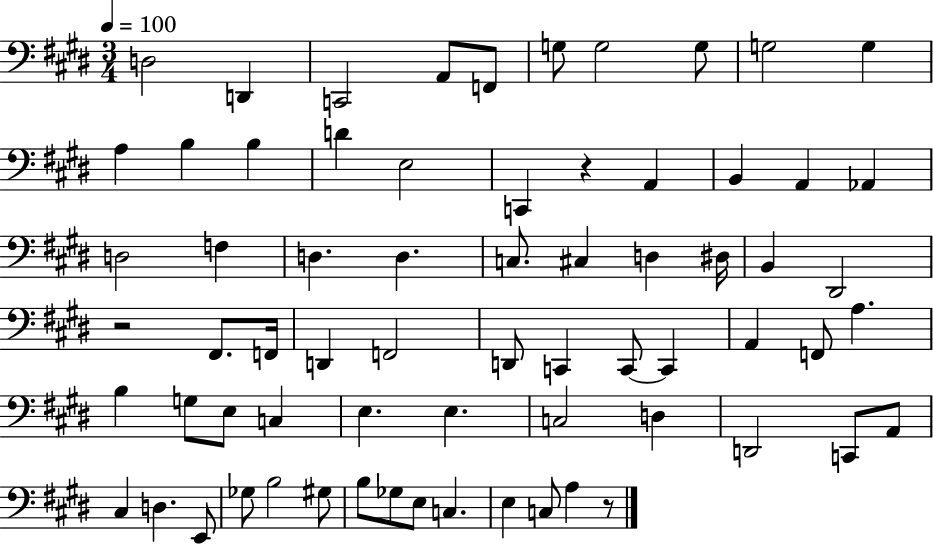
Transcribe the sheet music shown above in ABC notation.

X:1
T:
M:3/4
L:1/8
Q:1/4=100
K:E clef=bass
=D,4 =D,,2 | =C,,4 A,, =F,, | =G, =G,4 =G, | =G,4 =G,2 |
A,2 B,2 B,2 | =D2 E,4 | =C,,2 z2 A,,2 | B,,2 A,,2 _A,,2 |
=D,4 =F,2 | =D,3 =D,3 | =C,3/2 ^C,2 =D,2 ^D,/2 | B,,2 D,,4 |
z4 F,,3/2 =F,,/2 | =D,,2 =F,,4 | =D,, =C,,2 =C,,- =C,,2 | A,,2 =F,, A,3 |
B,2 =G, E, =C,2 | E,3 E,3 | =C,4 =D,2 | =D,,4 =C,, A,, |
C,2 =D,3 E,, | _G, B,4 ^G, | B, _G, E, =C,3 | E,2 =C, A,2 z |]